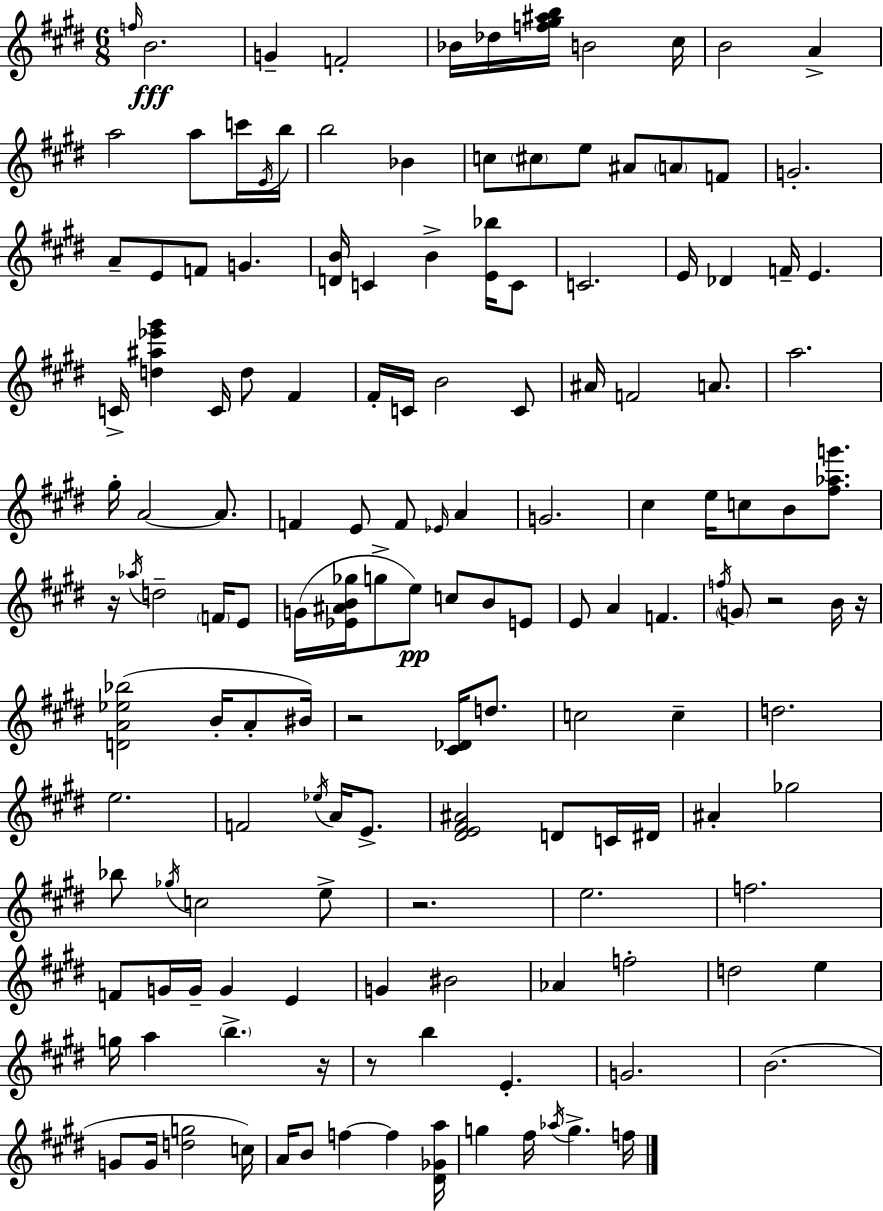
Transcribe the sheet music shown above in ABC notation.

X:1
T:
M:6/8
L:1/8
K:E
{=f/2} !fff!B6 | !tenuto!=G2 .=F4 | _B/2 _d/2 [=fg^a=b]/2 =B4 c/2 | B4 !accent!A2 |
a4 a =c'/2 {/E/2} b/2 | b4 _B2 | =c ^c e ^A =A =F | .=G6 |
!tenuto!A E =F =G3 | [=DB]/2 =C2 !accent!B2 [E_b]/2 =C | =C6 | E/2 _D2 !tenuto!=F/2 E3 |
!accent!=C/2 [=d^a_e'g']2 =C/2 =d F2 | .F/2 =C/2 B4 =C | ^A/2 =F4 =A3/2 | a6 |
.g/2 A4- A3/2 | =F2 E =F {_E/2} A2 | =G6 | c2 e/2 =c B [f_a=g']3/2 |
z/2 {/_a/2} !tenuto!=d4 =F/2 E | (=G/2 [_E^AB_g]/2 !accent!=g !pp!=e) =c B =E | E A2 =F3 | {/=f/2} =G z4 B/2 z/2 |
([=DA_e_b]4 .=B/2 .A ^B/2) | z4 [C_D]/2 =d3/2 | =c4 !tenuto!=c2 | =d6 |
e6 | =F4 {/_e/2} A/2 !accent!=E3/2 | [DEF^A]4 =D =C/2 ^D/2 | .^A2 _g4 |
_b {/_g/2} =c4 !accent!e | z6 | e6 | =f6 |
=F =G/2 !tenuto!=G/2 =G2 E2 | =G2 ^B4 | _A2 .=f4 | =d4 e2 |
=g/2 a2 !accent!b3 z/2 | z b2 .E3 | =G6 | (B6 |
=G =G/2 [=d=g]4 =c/2) | A/2 B =f2- =f2 [D_Ga]/2 | =g2 f/2 {/_a/2} !accent!=g3 =f/2 |]